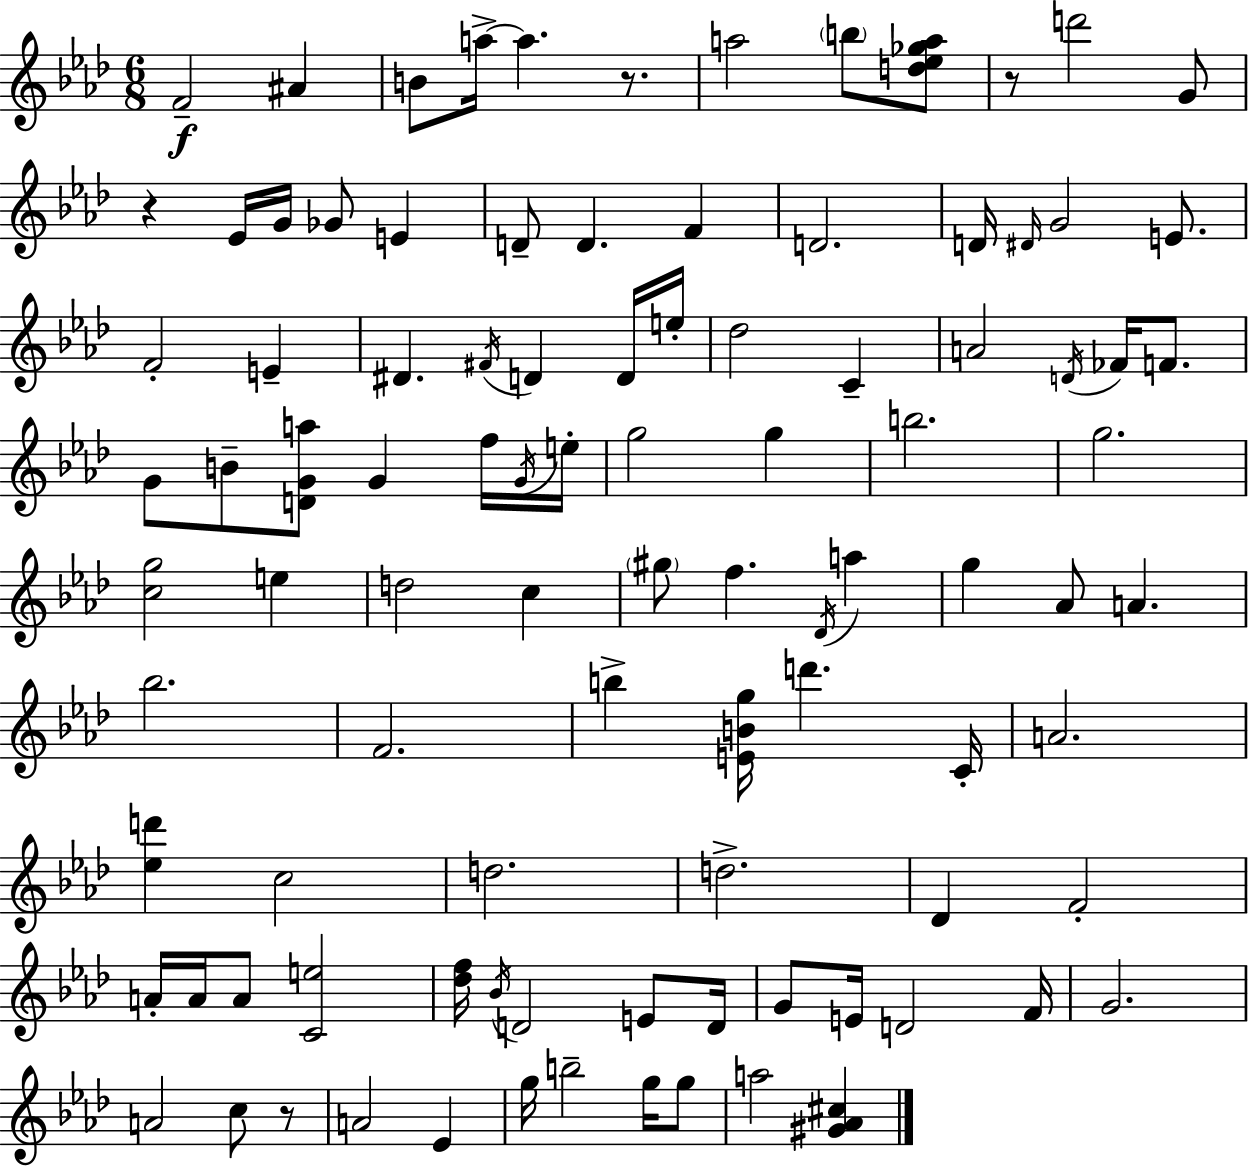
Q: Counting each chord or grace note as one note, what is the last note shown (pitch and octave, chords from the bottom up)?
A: [G#4,Ab4,C#5]